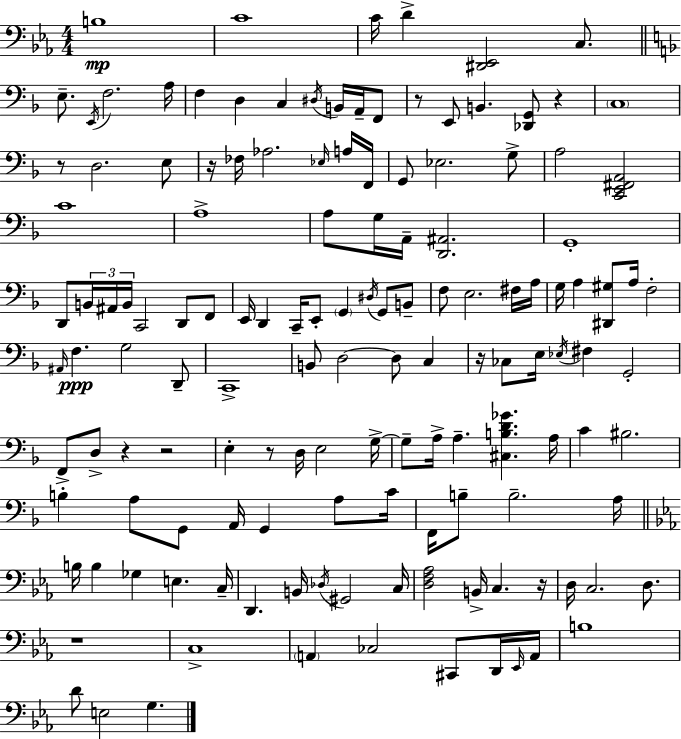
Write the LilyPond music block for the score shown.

{
  \clef bass
  \numericTimeSignature
  \time 4/4
  \key ees \major
  b1\mp | c'1 | c'16 d'4-> <dis, ees,>2 c8. | \bar "||" \break \key d \minor e8.-- \acciaccatura { e,16 } f2. a16 | f4 d4 c4 \acciaccatura { dis16 } b,16 a,16-- f,8 | r8 e,8 b,4. <des, g,>8 r4 | \parenthesize c1 | \break r8 d2. e8 | r16 fes16 aes2. \grace { ees16 } a16 f,16 | g,8 ees2. g8-> | a2 <c, e, fis, a,>2 | \break c'1 | a1-> | a8 g16 a,16-- <d, ais,>2. | g,1-. | \break d,8 \tuplet 3/2 { b,16 ais,16 b,16 } c,2 d,8 f,8 | e,16 d,4 c,16-- e,8-. \parenthesize g,4 \acciaccatura { dis16 } g,8 b,8-- | f8 e2. fis16 a16 | g16 a4 <dis, gis>8 a16 f2-. | \break \grace { ais,16 } f4.\ppp g2 d,8-- | c,1-> | b,8 d2~ d8 c4 | r16 ces8 e16 \acciaccatura { ees16 } fis4 g,2-. | \break f,8-> d8-> r4 r2 | e4-. r8 d16 e2 g16->~ | g8-- a16-> a4.-- <cis b d' ges'>4. a16 | c'4 bis2. | \break b4-. a8 g,8 a,16 g,4 a8 c'16 | f,16 b8-- b2.-- a16 | \bar "||" \break \key ees \major b16 b4 ges4 e4. c16-- | d,4. b,16 \acciaccatura { des16 } gis,2 c16 | <d f aes>2 b,16-> c4. r16 | d16 c2. d8. | \break r1 | c1-> | \parenthesize a,4 ces2 cis,8 d,16 \grace { ees,16 } a,16 | b1 | \break d'8 e2 g4. | \bar "|."
}